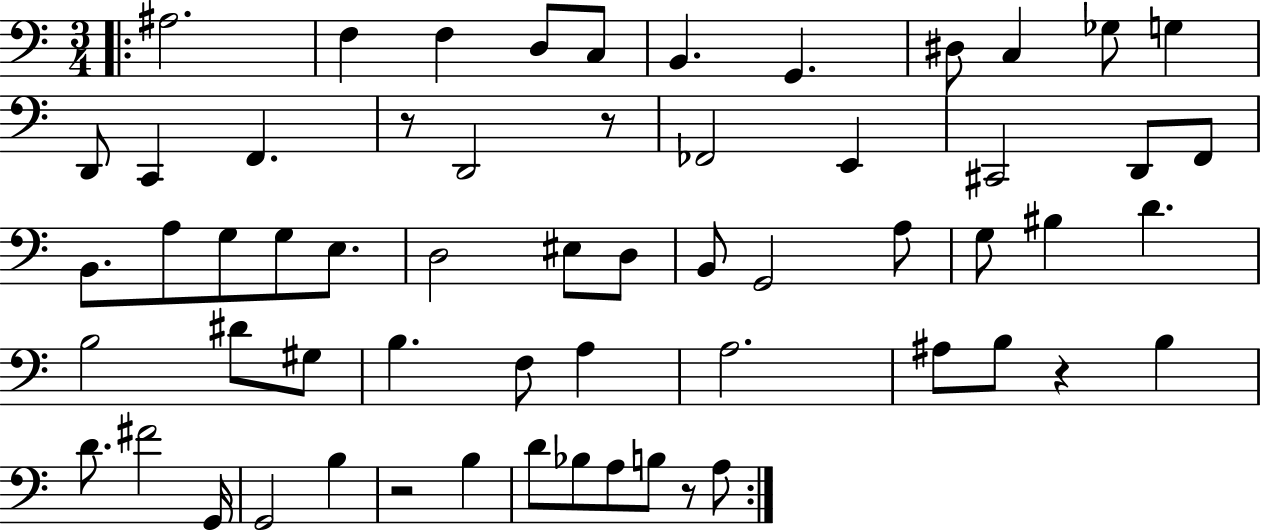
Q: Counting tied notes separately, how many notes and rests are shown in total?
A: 60